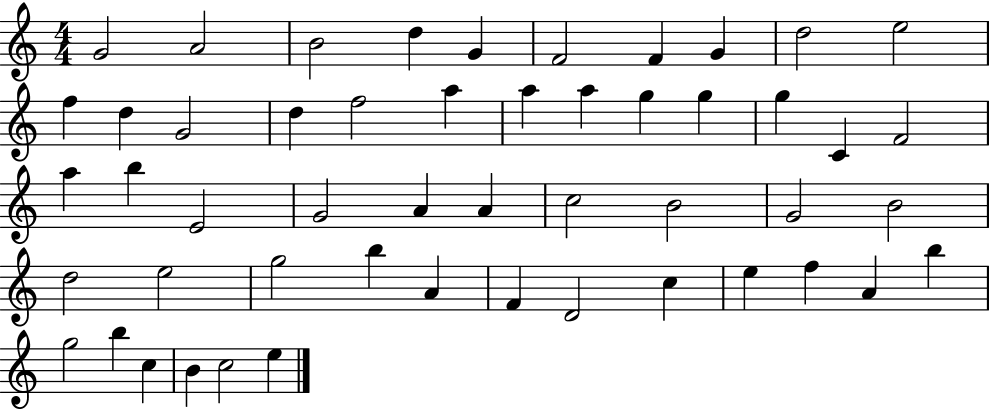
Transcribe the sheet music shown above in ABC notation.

X:1
T:
M:4/4
L:1/8
K:C
G4 A4 | B4 d2 G2 | F4 F2 G2 | d4 e4 |
f2 d2 G4 | d2 f4 a2 | a2 a2 g2 g2 | g2 C2 F4 |
a2 b2 E4 | G4 A2 A2 | c4 B4 | G4 B4 |
d4 e4 | g4 b2 A2 | F2 D4 c2 | e2 f2 A2 b2 |
g4 b2 c2 | B2 c4 e2 |]